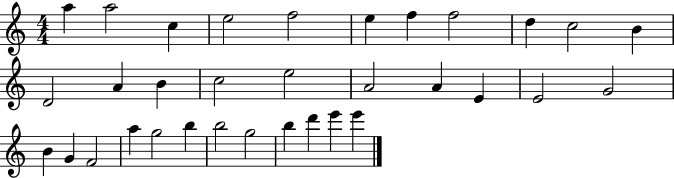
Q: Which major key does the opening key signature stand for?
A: C major